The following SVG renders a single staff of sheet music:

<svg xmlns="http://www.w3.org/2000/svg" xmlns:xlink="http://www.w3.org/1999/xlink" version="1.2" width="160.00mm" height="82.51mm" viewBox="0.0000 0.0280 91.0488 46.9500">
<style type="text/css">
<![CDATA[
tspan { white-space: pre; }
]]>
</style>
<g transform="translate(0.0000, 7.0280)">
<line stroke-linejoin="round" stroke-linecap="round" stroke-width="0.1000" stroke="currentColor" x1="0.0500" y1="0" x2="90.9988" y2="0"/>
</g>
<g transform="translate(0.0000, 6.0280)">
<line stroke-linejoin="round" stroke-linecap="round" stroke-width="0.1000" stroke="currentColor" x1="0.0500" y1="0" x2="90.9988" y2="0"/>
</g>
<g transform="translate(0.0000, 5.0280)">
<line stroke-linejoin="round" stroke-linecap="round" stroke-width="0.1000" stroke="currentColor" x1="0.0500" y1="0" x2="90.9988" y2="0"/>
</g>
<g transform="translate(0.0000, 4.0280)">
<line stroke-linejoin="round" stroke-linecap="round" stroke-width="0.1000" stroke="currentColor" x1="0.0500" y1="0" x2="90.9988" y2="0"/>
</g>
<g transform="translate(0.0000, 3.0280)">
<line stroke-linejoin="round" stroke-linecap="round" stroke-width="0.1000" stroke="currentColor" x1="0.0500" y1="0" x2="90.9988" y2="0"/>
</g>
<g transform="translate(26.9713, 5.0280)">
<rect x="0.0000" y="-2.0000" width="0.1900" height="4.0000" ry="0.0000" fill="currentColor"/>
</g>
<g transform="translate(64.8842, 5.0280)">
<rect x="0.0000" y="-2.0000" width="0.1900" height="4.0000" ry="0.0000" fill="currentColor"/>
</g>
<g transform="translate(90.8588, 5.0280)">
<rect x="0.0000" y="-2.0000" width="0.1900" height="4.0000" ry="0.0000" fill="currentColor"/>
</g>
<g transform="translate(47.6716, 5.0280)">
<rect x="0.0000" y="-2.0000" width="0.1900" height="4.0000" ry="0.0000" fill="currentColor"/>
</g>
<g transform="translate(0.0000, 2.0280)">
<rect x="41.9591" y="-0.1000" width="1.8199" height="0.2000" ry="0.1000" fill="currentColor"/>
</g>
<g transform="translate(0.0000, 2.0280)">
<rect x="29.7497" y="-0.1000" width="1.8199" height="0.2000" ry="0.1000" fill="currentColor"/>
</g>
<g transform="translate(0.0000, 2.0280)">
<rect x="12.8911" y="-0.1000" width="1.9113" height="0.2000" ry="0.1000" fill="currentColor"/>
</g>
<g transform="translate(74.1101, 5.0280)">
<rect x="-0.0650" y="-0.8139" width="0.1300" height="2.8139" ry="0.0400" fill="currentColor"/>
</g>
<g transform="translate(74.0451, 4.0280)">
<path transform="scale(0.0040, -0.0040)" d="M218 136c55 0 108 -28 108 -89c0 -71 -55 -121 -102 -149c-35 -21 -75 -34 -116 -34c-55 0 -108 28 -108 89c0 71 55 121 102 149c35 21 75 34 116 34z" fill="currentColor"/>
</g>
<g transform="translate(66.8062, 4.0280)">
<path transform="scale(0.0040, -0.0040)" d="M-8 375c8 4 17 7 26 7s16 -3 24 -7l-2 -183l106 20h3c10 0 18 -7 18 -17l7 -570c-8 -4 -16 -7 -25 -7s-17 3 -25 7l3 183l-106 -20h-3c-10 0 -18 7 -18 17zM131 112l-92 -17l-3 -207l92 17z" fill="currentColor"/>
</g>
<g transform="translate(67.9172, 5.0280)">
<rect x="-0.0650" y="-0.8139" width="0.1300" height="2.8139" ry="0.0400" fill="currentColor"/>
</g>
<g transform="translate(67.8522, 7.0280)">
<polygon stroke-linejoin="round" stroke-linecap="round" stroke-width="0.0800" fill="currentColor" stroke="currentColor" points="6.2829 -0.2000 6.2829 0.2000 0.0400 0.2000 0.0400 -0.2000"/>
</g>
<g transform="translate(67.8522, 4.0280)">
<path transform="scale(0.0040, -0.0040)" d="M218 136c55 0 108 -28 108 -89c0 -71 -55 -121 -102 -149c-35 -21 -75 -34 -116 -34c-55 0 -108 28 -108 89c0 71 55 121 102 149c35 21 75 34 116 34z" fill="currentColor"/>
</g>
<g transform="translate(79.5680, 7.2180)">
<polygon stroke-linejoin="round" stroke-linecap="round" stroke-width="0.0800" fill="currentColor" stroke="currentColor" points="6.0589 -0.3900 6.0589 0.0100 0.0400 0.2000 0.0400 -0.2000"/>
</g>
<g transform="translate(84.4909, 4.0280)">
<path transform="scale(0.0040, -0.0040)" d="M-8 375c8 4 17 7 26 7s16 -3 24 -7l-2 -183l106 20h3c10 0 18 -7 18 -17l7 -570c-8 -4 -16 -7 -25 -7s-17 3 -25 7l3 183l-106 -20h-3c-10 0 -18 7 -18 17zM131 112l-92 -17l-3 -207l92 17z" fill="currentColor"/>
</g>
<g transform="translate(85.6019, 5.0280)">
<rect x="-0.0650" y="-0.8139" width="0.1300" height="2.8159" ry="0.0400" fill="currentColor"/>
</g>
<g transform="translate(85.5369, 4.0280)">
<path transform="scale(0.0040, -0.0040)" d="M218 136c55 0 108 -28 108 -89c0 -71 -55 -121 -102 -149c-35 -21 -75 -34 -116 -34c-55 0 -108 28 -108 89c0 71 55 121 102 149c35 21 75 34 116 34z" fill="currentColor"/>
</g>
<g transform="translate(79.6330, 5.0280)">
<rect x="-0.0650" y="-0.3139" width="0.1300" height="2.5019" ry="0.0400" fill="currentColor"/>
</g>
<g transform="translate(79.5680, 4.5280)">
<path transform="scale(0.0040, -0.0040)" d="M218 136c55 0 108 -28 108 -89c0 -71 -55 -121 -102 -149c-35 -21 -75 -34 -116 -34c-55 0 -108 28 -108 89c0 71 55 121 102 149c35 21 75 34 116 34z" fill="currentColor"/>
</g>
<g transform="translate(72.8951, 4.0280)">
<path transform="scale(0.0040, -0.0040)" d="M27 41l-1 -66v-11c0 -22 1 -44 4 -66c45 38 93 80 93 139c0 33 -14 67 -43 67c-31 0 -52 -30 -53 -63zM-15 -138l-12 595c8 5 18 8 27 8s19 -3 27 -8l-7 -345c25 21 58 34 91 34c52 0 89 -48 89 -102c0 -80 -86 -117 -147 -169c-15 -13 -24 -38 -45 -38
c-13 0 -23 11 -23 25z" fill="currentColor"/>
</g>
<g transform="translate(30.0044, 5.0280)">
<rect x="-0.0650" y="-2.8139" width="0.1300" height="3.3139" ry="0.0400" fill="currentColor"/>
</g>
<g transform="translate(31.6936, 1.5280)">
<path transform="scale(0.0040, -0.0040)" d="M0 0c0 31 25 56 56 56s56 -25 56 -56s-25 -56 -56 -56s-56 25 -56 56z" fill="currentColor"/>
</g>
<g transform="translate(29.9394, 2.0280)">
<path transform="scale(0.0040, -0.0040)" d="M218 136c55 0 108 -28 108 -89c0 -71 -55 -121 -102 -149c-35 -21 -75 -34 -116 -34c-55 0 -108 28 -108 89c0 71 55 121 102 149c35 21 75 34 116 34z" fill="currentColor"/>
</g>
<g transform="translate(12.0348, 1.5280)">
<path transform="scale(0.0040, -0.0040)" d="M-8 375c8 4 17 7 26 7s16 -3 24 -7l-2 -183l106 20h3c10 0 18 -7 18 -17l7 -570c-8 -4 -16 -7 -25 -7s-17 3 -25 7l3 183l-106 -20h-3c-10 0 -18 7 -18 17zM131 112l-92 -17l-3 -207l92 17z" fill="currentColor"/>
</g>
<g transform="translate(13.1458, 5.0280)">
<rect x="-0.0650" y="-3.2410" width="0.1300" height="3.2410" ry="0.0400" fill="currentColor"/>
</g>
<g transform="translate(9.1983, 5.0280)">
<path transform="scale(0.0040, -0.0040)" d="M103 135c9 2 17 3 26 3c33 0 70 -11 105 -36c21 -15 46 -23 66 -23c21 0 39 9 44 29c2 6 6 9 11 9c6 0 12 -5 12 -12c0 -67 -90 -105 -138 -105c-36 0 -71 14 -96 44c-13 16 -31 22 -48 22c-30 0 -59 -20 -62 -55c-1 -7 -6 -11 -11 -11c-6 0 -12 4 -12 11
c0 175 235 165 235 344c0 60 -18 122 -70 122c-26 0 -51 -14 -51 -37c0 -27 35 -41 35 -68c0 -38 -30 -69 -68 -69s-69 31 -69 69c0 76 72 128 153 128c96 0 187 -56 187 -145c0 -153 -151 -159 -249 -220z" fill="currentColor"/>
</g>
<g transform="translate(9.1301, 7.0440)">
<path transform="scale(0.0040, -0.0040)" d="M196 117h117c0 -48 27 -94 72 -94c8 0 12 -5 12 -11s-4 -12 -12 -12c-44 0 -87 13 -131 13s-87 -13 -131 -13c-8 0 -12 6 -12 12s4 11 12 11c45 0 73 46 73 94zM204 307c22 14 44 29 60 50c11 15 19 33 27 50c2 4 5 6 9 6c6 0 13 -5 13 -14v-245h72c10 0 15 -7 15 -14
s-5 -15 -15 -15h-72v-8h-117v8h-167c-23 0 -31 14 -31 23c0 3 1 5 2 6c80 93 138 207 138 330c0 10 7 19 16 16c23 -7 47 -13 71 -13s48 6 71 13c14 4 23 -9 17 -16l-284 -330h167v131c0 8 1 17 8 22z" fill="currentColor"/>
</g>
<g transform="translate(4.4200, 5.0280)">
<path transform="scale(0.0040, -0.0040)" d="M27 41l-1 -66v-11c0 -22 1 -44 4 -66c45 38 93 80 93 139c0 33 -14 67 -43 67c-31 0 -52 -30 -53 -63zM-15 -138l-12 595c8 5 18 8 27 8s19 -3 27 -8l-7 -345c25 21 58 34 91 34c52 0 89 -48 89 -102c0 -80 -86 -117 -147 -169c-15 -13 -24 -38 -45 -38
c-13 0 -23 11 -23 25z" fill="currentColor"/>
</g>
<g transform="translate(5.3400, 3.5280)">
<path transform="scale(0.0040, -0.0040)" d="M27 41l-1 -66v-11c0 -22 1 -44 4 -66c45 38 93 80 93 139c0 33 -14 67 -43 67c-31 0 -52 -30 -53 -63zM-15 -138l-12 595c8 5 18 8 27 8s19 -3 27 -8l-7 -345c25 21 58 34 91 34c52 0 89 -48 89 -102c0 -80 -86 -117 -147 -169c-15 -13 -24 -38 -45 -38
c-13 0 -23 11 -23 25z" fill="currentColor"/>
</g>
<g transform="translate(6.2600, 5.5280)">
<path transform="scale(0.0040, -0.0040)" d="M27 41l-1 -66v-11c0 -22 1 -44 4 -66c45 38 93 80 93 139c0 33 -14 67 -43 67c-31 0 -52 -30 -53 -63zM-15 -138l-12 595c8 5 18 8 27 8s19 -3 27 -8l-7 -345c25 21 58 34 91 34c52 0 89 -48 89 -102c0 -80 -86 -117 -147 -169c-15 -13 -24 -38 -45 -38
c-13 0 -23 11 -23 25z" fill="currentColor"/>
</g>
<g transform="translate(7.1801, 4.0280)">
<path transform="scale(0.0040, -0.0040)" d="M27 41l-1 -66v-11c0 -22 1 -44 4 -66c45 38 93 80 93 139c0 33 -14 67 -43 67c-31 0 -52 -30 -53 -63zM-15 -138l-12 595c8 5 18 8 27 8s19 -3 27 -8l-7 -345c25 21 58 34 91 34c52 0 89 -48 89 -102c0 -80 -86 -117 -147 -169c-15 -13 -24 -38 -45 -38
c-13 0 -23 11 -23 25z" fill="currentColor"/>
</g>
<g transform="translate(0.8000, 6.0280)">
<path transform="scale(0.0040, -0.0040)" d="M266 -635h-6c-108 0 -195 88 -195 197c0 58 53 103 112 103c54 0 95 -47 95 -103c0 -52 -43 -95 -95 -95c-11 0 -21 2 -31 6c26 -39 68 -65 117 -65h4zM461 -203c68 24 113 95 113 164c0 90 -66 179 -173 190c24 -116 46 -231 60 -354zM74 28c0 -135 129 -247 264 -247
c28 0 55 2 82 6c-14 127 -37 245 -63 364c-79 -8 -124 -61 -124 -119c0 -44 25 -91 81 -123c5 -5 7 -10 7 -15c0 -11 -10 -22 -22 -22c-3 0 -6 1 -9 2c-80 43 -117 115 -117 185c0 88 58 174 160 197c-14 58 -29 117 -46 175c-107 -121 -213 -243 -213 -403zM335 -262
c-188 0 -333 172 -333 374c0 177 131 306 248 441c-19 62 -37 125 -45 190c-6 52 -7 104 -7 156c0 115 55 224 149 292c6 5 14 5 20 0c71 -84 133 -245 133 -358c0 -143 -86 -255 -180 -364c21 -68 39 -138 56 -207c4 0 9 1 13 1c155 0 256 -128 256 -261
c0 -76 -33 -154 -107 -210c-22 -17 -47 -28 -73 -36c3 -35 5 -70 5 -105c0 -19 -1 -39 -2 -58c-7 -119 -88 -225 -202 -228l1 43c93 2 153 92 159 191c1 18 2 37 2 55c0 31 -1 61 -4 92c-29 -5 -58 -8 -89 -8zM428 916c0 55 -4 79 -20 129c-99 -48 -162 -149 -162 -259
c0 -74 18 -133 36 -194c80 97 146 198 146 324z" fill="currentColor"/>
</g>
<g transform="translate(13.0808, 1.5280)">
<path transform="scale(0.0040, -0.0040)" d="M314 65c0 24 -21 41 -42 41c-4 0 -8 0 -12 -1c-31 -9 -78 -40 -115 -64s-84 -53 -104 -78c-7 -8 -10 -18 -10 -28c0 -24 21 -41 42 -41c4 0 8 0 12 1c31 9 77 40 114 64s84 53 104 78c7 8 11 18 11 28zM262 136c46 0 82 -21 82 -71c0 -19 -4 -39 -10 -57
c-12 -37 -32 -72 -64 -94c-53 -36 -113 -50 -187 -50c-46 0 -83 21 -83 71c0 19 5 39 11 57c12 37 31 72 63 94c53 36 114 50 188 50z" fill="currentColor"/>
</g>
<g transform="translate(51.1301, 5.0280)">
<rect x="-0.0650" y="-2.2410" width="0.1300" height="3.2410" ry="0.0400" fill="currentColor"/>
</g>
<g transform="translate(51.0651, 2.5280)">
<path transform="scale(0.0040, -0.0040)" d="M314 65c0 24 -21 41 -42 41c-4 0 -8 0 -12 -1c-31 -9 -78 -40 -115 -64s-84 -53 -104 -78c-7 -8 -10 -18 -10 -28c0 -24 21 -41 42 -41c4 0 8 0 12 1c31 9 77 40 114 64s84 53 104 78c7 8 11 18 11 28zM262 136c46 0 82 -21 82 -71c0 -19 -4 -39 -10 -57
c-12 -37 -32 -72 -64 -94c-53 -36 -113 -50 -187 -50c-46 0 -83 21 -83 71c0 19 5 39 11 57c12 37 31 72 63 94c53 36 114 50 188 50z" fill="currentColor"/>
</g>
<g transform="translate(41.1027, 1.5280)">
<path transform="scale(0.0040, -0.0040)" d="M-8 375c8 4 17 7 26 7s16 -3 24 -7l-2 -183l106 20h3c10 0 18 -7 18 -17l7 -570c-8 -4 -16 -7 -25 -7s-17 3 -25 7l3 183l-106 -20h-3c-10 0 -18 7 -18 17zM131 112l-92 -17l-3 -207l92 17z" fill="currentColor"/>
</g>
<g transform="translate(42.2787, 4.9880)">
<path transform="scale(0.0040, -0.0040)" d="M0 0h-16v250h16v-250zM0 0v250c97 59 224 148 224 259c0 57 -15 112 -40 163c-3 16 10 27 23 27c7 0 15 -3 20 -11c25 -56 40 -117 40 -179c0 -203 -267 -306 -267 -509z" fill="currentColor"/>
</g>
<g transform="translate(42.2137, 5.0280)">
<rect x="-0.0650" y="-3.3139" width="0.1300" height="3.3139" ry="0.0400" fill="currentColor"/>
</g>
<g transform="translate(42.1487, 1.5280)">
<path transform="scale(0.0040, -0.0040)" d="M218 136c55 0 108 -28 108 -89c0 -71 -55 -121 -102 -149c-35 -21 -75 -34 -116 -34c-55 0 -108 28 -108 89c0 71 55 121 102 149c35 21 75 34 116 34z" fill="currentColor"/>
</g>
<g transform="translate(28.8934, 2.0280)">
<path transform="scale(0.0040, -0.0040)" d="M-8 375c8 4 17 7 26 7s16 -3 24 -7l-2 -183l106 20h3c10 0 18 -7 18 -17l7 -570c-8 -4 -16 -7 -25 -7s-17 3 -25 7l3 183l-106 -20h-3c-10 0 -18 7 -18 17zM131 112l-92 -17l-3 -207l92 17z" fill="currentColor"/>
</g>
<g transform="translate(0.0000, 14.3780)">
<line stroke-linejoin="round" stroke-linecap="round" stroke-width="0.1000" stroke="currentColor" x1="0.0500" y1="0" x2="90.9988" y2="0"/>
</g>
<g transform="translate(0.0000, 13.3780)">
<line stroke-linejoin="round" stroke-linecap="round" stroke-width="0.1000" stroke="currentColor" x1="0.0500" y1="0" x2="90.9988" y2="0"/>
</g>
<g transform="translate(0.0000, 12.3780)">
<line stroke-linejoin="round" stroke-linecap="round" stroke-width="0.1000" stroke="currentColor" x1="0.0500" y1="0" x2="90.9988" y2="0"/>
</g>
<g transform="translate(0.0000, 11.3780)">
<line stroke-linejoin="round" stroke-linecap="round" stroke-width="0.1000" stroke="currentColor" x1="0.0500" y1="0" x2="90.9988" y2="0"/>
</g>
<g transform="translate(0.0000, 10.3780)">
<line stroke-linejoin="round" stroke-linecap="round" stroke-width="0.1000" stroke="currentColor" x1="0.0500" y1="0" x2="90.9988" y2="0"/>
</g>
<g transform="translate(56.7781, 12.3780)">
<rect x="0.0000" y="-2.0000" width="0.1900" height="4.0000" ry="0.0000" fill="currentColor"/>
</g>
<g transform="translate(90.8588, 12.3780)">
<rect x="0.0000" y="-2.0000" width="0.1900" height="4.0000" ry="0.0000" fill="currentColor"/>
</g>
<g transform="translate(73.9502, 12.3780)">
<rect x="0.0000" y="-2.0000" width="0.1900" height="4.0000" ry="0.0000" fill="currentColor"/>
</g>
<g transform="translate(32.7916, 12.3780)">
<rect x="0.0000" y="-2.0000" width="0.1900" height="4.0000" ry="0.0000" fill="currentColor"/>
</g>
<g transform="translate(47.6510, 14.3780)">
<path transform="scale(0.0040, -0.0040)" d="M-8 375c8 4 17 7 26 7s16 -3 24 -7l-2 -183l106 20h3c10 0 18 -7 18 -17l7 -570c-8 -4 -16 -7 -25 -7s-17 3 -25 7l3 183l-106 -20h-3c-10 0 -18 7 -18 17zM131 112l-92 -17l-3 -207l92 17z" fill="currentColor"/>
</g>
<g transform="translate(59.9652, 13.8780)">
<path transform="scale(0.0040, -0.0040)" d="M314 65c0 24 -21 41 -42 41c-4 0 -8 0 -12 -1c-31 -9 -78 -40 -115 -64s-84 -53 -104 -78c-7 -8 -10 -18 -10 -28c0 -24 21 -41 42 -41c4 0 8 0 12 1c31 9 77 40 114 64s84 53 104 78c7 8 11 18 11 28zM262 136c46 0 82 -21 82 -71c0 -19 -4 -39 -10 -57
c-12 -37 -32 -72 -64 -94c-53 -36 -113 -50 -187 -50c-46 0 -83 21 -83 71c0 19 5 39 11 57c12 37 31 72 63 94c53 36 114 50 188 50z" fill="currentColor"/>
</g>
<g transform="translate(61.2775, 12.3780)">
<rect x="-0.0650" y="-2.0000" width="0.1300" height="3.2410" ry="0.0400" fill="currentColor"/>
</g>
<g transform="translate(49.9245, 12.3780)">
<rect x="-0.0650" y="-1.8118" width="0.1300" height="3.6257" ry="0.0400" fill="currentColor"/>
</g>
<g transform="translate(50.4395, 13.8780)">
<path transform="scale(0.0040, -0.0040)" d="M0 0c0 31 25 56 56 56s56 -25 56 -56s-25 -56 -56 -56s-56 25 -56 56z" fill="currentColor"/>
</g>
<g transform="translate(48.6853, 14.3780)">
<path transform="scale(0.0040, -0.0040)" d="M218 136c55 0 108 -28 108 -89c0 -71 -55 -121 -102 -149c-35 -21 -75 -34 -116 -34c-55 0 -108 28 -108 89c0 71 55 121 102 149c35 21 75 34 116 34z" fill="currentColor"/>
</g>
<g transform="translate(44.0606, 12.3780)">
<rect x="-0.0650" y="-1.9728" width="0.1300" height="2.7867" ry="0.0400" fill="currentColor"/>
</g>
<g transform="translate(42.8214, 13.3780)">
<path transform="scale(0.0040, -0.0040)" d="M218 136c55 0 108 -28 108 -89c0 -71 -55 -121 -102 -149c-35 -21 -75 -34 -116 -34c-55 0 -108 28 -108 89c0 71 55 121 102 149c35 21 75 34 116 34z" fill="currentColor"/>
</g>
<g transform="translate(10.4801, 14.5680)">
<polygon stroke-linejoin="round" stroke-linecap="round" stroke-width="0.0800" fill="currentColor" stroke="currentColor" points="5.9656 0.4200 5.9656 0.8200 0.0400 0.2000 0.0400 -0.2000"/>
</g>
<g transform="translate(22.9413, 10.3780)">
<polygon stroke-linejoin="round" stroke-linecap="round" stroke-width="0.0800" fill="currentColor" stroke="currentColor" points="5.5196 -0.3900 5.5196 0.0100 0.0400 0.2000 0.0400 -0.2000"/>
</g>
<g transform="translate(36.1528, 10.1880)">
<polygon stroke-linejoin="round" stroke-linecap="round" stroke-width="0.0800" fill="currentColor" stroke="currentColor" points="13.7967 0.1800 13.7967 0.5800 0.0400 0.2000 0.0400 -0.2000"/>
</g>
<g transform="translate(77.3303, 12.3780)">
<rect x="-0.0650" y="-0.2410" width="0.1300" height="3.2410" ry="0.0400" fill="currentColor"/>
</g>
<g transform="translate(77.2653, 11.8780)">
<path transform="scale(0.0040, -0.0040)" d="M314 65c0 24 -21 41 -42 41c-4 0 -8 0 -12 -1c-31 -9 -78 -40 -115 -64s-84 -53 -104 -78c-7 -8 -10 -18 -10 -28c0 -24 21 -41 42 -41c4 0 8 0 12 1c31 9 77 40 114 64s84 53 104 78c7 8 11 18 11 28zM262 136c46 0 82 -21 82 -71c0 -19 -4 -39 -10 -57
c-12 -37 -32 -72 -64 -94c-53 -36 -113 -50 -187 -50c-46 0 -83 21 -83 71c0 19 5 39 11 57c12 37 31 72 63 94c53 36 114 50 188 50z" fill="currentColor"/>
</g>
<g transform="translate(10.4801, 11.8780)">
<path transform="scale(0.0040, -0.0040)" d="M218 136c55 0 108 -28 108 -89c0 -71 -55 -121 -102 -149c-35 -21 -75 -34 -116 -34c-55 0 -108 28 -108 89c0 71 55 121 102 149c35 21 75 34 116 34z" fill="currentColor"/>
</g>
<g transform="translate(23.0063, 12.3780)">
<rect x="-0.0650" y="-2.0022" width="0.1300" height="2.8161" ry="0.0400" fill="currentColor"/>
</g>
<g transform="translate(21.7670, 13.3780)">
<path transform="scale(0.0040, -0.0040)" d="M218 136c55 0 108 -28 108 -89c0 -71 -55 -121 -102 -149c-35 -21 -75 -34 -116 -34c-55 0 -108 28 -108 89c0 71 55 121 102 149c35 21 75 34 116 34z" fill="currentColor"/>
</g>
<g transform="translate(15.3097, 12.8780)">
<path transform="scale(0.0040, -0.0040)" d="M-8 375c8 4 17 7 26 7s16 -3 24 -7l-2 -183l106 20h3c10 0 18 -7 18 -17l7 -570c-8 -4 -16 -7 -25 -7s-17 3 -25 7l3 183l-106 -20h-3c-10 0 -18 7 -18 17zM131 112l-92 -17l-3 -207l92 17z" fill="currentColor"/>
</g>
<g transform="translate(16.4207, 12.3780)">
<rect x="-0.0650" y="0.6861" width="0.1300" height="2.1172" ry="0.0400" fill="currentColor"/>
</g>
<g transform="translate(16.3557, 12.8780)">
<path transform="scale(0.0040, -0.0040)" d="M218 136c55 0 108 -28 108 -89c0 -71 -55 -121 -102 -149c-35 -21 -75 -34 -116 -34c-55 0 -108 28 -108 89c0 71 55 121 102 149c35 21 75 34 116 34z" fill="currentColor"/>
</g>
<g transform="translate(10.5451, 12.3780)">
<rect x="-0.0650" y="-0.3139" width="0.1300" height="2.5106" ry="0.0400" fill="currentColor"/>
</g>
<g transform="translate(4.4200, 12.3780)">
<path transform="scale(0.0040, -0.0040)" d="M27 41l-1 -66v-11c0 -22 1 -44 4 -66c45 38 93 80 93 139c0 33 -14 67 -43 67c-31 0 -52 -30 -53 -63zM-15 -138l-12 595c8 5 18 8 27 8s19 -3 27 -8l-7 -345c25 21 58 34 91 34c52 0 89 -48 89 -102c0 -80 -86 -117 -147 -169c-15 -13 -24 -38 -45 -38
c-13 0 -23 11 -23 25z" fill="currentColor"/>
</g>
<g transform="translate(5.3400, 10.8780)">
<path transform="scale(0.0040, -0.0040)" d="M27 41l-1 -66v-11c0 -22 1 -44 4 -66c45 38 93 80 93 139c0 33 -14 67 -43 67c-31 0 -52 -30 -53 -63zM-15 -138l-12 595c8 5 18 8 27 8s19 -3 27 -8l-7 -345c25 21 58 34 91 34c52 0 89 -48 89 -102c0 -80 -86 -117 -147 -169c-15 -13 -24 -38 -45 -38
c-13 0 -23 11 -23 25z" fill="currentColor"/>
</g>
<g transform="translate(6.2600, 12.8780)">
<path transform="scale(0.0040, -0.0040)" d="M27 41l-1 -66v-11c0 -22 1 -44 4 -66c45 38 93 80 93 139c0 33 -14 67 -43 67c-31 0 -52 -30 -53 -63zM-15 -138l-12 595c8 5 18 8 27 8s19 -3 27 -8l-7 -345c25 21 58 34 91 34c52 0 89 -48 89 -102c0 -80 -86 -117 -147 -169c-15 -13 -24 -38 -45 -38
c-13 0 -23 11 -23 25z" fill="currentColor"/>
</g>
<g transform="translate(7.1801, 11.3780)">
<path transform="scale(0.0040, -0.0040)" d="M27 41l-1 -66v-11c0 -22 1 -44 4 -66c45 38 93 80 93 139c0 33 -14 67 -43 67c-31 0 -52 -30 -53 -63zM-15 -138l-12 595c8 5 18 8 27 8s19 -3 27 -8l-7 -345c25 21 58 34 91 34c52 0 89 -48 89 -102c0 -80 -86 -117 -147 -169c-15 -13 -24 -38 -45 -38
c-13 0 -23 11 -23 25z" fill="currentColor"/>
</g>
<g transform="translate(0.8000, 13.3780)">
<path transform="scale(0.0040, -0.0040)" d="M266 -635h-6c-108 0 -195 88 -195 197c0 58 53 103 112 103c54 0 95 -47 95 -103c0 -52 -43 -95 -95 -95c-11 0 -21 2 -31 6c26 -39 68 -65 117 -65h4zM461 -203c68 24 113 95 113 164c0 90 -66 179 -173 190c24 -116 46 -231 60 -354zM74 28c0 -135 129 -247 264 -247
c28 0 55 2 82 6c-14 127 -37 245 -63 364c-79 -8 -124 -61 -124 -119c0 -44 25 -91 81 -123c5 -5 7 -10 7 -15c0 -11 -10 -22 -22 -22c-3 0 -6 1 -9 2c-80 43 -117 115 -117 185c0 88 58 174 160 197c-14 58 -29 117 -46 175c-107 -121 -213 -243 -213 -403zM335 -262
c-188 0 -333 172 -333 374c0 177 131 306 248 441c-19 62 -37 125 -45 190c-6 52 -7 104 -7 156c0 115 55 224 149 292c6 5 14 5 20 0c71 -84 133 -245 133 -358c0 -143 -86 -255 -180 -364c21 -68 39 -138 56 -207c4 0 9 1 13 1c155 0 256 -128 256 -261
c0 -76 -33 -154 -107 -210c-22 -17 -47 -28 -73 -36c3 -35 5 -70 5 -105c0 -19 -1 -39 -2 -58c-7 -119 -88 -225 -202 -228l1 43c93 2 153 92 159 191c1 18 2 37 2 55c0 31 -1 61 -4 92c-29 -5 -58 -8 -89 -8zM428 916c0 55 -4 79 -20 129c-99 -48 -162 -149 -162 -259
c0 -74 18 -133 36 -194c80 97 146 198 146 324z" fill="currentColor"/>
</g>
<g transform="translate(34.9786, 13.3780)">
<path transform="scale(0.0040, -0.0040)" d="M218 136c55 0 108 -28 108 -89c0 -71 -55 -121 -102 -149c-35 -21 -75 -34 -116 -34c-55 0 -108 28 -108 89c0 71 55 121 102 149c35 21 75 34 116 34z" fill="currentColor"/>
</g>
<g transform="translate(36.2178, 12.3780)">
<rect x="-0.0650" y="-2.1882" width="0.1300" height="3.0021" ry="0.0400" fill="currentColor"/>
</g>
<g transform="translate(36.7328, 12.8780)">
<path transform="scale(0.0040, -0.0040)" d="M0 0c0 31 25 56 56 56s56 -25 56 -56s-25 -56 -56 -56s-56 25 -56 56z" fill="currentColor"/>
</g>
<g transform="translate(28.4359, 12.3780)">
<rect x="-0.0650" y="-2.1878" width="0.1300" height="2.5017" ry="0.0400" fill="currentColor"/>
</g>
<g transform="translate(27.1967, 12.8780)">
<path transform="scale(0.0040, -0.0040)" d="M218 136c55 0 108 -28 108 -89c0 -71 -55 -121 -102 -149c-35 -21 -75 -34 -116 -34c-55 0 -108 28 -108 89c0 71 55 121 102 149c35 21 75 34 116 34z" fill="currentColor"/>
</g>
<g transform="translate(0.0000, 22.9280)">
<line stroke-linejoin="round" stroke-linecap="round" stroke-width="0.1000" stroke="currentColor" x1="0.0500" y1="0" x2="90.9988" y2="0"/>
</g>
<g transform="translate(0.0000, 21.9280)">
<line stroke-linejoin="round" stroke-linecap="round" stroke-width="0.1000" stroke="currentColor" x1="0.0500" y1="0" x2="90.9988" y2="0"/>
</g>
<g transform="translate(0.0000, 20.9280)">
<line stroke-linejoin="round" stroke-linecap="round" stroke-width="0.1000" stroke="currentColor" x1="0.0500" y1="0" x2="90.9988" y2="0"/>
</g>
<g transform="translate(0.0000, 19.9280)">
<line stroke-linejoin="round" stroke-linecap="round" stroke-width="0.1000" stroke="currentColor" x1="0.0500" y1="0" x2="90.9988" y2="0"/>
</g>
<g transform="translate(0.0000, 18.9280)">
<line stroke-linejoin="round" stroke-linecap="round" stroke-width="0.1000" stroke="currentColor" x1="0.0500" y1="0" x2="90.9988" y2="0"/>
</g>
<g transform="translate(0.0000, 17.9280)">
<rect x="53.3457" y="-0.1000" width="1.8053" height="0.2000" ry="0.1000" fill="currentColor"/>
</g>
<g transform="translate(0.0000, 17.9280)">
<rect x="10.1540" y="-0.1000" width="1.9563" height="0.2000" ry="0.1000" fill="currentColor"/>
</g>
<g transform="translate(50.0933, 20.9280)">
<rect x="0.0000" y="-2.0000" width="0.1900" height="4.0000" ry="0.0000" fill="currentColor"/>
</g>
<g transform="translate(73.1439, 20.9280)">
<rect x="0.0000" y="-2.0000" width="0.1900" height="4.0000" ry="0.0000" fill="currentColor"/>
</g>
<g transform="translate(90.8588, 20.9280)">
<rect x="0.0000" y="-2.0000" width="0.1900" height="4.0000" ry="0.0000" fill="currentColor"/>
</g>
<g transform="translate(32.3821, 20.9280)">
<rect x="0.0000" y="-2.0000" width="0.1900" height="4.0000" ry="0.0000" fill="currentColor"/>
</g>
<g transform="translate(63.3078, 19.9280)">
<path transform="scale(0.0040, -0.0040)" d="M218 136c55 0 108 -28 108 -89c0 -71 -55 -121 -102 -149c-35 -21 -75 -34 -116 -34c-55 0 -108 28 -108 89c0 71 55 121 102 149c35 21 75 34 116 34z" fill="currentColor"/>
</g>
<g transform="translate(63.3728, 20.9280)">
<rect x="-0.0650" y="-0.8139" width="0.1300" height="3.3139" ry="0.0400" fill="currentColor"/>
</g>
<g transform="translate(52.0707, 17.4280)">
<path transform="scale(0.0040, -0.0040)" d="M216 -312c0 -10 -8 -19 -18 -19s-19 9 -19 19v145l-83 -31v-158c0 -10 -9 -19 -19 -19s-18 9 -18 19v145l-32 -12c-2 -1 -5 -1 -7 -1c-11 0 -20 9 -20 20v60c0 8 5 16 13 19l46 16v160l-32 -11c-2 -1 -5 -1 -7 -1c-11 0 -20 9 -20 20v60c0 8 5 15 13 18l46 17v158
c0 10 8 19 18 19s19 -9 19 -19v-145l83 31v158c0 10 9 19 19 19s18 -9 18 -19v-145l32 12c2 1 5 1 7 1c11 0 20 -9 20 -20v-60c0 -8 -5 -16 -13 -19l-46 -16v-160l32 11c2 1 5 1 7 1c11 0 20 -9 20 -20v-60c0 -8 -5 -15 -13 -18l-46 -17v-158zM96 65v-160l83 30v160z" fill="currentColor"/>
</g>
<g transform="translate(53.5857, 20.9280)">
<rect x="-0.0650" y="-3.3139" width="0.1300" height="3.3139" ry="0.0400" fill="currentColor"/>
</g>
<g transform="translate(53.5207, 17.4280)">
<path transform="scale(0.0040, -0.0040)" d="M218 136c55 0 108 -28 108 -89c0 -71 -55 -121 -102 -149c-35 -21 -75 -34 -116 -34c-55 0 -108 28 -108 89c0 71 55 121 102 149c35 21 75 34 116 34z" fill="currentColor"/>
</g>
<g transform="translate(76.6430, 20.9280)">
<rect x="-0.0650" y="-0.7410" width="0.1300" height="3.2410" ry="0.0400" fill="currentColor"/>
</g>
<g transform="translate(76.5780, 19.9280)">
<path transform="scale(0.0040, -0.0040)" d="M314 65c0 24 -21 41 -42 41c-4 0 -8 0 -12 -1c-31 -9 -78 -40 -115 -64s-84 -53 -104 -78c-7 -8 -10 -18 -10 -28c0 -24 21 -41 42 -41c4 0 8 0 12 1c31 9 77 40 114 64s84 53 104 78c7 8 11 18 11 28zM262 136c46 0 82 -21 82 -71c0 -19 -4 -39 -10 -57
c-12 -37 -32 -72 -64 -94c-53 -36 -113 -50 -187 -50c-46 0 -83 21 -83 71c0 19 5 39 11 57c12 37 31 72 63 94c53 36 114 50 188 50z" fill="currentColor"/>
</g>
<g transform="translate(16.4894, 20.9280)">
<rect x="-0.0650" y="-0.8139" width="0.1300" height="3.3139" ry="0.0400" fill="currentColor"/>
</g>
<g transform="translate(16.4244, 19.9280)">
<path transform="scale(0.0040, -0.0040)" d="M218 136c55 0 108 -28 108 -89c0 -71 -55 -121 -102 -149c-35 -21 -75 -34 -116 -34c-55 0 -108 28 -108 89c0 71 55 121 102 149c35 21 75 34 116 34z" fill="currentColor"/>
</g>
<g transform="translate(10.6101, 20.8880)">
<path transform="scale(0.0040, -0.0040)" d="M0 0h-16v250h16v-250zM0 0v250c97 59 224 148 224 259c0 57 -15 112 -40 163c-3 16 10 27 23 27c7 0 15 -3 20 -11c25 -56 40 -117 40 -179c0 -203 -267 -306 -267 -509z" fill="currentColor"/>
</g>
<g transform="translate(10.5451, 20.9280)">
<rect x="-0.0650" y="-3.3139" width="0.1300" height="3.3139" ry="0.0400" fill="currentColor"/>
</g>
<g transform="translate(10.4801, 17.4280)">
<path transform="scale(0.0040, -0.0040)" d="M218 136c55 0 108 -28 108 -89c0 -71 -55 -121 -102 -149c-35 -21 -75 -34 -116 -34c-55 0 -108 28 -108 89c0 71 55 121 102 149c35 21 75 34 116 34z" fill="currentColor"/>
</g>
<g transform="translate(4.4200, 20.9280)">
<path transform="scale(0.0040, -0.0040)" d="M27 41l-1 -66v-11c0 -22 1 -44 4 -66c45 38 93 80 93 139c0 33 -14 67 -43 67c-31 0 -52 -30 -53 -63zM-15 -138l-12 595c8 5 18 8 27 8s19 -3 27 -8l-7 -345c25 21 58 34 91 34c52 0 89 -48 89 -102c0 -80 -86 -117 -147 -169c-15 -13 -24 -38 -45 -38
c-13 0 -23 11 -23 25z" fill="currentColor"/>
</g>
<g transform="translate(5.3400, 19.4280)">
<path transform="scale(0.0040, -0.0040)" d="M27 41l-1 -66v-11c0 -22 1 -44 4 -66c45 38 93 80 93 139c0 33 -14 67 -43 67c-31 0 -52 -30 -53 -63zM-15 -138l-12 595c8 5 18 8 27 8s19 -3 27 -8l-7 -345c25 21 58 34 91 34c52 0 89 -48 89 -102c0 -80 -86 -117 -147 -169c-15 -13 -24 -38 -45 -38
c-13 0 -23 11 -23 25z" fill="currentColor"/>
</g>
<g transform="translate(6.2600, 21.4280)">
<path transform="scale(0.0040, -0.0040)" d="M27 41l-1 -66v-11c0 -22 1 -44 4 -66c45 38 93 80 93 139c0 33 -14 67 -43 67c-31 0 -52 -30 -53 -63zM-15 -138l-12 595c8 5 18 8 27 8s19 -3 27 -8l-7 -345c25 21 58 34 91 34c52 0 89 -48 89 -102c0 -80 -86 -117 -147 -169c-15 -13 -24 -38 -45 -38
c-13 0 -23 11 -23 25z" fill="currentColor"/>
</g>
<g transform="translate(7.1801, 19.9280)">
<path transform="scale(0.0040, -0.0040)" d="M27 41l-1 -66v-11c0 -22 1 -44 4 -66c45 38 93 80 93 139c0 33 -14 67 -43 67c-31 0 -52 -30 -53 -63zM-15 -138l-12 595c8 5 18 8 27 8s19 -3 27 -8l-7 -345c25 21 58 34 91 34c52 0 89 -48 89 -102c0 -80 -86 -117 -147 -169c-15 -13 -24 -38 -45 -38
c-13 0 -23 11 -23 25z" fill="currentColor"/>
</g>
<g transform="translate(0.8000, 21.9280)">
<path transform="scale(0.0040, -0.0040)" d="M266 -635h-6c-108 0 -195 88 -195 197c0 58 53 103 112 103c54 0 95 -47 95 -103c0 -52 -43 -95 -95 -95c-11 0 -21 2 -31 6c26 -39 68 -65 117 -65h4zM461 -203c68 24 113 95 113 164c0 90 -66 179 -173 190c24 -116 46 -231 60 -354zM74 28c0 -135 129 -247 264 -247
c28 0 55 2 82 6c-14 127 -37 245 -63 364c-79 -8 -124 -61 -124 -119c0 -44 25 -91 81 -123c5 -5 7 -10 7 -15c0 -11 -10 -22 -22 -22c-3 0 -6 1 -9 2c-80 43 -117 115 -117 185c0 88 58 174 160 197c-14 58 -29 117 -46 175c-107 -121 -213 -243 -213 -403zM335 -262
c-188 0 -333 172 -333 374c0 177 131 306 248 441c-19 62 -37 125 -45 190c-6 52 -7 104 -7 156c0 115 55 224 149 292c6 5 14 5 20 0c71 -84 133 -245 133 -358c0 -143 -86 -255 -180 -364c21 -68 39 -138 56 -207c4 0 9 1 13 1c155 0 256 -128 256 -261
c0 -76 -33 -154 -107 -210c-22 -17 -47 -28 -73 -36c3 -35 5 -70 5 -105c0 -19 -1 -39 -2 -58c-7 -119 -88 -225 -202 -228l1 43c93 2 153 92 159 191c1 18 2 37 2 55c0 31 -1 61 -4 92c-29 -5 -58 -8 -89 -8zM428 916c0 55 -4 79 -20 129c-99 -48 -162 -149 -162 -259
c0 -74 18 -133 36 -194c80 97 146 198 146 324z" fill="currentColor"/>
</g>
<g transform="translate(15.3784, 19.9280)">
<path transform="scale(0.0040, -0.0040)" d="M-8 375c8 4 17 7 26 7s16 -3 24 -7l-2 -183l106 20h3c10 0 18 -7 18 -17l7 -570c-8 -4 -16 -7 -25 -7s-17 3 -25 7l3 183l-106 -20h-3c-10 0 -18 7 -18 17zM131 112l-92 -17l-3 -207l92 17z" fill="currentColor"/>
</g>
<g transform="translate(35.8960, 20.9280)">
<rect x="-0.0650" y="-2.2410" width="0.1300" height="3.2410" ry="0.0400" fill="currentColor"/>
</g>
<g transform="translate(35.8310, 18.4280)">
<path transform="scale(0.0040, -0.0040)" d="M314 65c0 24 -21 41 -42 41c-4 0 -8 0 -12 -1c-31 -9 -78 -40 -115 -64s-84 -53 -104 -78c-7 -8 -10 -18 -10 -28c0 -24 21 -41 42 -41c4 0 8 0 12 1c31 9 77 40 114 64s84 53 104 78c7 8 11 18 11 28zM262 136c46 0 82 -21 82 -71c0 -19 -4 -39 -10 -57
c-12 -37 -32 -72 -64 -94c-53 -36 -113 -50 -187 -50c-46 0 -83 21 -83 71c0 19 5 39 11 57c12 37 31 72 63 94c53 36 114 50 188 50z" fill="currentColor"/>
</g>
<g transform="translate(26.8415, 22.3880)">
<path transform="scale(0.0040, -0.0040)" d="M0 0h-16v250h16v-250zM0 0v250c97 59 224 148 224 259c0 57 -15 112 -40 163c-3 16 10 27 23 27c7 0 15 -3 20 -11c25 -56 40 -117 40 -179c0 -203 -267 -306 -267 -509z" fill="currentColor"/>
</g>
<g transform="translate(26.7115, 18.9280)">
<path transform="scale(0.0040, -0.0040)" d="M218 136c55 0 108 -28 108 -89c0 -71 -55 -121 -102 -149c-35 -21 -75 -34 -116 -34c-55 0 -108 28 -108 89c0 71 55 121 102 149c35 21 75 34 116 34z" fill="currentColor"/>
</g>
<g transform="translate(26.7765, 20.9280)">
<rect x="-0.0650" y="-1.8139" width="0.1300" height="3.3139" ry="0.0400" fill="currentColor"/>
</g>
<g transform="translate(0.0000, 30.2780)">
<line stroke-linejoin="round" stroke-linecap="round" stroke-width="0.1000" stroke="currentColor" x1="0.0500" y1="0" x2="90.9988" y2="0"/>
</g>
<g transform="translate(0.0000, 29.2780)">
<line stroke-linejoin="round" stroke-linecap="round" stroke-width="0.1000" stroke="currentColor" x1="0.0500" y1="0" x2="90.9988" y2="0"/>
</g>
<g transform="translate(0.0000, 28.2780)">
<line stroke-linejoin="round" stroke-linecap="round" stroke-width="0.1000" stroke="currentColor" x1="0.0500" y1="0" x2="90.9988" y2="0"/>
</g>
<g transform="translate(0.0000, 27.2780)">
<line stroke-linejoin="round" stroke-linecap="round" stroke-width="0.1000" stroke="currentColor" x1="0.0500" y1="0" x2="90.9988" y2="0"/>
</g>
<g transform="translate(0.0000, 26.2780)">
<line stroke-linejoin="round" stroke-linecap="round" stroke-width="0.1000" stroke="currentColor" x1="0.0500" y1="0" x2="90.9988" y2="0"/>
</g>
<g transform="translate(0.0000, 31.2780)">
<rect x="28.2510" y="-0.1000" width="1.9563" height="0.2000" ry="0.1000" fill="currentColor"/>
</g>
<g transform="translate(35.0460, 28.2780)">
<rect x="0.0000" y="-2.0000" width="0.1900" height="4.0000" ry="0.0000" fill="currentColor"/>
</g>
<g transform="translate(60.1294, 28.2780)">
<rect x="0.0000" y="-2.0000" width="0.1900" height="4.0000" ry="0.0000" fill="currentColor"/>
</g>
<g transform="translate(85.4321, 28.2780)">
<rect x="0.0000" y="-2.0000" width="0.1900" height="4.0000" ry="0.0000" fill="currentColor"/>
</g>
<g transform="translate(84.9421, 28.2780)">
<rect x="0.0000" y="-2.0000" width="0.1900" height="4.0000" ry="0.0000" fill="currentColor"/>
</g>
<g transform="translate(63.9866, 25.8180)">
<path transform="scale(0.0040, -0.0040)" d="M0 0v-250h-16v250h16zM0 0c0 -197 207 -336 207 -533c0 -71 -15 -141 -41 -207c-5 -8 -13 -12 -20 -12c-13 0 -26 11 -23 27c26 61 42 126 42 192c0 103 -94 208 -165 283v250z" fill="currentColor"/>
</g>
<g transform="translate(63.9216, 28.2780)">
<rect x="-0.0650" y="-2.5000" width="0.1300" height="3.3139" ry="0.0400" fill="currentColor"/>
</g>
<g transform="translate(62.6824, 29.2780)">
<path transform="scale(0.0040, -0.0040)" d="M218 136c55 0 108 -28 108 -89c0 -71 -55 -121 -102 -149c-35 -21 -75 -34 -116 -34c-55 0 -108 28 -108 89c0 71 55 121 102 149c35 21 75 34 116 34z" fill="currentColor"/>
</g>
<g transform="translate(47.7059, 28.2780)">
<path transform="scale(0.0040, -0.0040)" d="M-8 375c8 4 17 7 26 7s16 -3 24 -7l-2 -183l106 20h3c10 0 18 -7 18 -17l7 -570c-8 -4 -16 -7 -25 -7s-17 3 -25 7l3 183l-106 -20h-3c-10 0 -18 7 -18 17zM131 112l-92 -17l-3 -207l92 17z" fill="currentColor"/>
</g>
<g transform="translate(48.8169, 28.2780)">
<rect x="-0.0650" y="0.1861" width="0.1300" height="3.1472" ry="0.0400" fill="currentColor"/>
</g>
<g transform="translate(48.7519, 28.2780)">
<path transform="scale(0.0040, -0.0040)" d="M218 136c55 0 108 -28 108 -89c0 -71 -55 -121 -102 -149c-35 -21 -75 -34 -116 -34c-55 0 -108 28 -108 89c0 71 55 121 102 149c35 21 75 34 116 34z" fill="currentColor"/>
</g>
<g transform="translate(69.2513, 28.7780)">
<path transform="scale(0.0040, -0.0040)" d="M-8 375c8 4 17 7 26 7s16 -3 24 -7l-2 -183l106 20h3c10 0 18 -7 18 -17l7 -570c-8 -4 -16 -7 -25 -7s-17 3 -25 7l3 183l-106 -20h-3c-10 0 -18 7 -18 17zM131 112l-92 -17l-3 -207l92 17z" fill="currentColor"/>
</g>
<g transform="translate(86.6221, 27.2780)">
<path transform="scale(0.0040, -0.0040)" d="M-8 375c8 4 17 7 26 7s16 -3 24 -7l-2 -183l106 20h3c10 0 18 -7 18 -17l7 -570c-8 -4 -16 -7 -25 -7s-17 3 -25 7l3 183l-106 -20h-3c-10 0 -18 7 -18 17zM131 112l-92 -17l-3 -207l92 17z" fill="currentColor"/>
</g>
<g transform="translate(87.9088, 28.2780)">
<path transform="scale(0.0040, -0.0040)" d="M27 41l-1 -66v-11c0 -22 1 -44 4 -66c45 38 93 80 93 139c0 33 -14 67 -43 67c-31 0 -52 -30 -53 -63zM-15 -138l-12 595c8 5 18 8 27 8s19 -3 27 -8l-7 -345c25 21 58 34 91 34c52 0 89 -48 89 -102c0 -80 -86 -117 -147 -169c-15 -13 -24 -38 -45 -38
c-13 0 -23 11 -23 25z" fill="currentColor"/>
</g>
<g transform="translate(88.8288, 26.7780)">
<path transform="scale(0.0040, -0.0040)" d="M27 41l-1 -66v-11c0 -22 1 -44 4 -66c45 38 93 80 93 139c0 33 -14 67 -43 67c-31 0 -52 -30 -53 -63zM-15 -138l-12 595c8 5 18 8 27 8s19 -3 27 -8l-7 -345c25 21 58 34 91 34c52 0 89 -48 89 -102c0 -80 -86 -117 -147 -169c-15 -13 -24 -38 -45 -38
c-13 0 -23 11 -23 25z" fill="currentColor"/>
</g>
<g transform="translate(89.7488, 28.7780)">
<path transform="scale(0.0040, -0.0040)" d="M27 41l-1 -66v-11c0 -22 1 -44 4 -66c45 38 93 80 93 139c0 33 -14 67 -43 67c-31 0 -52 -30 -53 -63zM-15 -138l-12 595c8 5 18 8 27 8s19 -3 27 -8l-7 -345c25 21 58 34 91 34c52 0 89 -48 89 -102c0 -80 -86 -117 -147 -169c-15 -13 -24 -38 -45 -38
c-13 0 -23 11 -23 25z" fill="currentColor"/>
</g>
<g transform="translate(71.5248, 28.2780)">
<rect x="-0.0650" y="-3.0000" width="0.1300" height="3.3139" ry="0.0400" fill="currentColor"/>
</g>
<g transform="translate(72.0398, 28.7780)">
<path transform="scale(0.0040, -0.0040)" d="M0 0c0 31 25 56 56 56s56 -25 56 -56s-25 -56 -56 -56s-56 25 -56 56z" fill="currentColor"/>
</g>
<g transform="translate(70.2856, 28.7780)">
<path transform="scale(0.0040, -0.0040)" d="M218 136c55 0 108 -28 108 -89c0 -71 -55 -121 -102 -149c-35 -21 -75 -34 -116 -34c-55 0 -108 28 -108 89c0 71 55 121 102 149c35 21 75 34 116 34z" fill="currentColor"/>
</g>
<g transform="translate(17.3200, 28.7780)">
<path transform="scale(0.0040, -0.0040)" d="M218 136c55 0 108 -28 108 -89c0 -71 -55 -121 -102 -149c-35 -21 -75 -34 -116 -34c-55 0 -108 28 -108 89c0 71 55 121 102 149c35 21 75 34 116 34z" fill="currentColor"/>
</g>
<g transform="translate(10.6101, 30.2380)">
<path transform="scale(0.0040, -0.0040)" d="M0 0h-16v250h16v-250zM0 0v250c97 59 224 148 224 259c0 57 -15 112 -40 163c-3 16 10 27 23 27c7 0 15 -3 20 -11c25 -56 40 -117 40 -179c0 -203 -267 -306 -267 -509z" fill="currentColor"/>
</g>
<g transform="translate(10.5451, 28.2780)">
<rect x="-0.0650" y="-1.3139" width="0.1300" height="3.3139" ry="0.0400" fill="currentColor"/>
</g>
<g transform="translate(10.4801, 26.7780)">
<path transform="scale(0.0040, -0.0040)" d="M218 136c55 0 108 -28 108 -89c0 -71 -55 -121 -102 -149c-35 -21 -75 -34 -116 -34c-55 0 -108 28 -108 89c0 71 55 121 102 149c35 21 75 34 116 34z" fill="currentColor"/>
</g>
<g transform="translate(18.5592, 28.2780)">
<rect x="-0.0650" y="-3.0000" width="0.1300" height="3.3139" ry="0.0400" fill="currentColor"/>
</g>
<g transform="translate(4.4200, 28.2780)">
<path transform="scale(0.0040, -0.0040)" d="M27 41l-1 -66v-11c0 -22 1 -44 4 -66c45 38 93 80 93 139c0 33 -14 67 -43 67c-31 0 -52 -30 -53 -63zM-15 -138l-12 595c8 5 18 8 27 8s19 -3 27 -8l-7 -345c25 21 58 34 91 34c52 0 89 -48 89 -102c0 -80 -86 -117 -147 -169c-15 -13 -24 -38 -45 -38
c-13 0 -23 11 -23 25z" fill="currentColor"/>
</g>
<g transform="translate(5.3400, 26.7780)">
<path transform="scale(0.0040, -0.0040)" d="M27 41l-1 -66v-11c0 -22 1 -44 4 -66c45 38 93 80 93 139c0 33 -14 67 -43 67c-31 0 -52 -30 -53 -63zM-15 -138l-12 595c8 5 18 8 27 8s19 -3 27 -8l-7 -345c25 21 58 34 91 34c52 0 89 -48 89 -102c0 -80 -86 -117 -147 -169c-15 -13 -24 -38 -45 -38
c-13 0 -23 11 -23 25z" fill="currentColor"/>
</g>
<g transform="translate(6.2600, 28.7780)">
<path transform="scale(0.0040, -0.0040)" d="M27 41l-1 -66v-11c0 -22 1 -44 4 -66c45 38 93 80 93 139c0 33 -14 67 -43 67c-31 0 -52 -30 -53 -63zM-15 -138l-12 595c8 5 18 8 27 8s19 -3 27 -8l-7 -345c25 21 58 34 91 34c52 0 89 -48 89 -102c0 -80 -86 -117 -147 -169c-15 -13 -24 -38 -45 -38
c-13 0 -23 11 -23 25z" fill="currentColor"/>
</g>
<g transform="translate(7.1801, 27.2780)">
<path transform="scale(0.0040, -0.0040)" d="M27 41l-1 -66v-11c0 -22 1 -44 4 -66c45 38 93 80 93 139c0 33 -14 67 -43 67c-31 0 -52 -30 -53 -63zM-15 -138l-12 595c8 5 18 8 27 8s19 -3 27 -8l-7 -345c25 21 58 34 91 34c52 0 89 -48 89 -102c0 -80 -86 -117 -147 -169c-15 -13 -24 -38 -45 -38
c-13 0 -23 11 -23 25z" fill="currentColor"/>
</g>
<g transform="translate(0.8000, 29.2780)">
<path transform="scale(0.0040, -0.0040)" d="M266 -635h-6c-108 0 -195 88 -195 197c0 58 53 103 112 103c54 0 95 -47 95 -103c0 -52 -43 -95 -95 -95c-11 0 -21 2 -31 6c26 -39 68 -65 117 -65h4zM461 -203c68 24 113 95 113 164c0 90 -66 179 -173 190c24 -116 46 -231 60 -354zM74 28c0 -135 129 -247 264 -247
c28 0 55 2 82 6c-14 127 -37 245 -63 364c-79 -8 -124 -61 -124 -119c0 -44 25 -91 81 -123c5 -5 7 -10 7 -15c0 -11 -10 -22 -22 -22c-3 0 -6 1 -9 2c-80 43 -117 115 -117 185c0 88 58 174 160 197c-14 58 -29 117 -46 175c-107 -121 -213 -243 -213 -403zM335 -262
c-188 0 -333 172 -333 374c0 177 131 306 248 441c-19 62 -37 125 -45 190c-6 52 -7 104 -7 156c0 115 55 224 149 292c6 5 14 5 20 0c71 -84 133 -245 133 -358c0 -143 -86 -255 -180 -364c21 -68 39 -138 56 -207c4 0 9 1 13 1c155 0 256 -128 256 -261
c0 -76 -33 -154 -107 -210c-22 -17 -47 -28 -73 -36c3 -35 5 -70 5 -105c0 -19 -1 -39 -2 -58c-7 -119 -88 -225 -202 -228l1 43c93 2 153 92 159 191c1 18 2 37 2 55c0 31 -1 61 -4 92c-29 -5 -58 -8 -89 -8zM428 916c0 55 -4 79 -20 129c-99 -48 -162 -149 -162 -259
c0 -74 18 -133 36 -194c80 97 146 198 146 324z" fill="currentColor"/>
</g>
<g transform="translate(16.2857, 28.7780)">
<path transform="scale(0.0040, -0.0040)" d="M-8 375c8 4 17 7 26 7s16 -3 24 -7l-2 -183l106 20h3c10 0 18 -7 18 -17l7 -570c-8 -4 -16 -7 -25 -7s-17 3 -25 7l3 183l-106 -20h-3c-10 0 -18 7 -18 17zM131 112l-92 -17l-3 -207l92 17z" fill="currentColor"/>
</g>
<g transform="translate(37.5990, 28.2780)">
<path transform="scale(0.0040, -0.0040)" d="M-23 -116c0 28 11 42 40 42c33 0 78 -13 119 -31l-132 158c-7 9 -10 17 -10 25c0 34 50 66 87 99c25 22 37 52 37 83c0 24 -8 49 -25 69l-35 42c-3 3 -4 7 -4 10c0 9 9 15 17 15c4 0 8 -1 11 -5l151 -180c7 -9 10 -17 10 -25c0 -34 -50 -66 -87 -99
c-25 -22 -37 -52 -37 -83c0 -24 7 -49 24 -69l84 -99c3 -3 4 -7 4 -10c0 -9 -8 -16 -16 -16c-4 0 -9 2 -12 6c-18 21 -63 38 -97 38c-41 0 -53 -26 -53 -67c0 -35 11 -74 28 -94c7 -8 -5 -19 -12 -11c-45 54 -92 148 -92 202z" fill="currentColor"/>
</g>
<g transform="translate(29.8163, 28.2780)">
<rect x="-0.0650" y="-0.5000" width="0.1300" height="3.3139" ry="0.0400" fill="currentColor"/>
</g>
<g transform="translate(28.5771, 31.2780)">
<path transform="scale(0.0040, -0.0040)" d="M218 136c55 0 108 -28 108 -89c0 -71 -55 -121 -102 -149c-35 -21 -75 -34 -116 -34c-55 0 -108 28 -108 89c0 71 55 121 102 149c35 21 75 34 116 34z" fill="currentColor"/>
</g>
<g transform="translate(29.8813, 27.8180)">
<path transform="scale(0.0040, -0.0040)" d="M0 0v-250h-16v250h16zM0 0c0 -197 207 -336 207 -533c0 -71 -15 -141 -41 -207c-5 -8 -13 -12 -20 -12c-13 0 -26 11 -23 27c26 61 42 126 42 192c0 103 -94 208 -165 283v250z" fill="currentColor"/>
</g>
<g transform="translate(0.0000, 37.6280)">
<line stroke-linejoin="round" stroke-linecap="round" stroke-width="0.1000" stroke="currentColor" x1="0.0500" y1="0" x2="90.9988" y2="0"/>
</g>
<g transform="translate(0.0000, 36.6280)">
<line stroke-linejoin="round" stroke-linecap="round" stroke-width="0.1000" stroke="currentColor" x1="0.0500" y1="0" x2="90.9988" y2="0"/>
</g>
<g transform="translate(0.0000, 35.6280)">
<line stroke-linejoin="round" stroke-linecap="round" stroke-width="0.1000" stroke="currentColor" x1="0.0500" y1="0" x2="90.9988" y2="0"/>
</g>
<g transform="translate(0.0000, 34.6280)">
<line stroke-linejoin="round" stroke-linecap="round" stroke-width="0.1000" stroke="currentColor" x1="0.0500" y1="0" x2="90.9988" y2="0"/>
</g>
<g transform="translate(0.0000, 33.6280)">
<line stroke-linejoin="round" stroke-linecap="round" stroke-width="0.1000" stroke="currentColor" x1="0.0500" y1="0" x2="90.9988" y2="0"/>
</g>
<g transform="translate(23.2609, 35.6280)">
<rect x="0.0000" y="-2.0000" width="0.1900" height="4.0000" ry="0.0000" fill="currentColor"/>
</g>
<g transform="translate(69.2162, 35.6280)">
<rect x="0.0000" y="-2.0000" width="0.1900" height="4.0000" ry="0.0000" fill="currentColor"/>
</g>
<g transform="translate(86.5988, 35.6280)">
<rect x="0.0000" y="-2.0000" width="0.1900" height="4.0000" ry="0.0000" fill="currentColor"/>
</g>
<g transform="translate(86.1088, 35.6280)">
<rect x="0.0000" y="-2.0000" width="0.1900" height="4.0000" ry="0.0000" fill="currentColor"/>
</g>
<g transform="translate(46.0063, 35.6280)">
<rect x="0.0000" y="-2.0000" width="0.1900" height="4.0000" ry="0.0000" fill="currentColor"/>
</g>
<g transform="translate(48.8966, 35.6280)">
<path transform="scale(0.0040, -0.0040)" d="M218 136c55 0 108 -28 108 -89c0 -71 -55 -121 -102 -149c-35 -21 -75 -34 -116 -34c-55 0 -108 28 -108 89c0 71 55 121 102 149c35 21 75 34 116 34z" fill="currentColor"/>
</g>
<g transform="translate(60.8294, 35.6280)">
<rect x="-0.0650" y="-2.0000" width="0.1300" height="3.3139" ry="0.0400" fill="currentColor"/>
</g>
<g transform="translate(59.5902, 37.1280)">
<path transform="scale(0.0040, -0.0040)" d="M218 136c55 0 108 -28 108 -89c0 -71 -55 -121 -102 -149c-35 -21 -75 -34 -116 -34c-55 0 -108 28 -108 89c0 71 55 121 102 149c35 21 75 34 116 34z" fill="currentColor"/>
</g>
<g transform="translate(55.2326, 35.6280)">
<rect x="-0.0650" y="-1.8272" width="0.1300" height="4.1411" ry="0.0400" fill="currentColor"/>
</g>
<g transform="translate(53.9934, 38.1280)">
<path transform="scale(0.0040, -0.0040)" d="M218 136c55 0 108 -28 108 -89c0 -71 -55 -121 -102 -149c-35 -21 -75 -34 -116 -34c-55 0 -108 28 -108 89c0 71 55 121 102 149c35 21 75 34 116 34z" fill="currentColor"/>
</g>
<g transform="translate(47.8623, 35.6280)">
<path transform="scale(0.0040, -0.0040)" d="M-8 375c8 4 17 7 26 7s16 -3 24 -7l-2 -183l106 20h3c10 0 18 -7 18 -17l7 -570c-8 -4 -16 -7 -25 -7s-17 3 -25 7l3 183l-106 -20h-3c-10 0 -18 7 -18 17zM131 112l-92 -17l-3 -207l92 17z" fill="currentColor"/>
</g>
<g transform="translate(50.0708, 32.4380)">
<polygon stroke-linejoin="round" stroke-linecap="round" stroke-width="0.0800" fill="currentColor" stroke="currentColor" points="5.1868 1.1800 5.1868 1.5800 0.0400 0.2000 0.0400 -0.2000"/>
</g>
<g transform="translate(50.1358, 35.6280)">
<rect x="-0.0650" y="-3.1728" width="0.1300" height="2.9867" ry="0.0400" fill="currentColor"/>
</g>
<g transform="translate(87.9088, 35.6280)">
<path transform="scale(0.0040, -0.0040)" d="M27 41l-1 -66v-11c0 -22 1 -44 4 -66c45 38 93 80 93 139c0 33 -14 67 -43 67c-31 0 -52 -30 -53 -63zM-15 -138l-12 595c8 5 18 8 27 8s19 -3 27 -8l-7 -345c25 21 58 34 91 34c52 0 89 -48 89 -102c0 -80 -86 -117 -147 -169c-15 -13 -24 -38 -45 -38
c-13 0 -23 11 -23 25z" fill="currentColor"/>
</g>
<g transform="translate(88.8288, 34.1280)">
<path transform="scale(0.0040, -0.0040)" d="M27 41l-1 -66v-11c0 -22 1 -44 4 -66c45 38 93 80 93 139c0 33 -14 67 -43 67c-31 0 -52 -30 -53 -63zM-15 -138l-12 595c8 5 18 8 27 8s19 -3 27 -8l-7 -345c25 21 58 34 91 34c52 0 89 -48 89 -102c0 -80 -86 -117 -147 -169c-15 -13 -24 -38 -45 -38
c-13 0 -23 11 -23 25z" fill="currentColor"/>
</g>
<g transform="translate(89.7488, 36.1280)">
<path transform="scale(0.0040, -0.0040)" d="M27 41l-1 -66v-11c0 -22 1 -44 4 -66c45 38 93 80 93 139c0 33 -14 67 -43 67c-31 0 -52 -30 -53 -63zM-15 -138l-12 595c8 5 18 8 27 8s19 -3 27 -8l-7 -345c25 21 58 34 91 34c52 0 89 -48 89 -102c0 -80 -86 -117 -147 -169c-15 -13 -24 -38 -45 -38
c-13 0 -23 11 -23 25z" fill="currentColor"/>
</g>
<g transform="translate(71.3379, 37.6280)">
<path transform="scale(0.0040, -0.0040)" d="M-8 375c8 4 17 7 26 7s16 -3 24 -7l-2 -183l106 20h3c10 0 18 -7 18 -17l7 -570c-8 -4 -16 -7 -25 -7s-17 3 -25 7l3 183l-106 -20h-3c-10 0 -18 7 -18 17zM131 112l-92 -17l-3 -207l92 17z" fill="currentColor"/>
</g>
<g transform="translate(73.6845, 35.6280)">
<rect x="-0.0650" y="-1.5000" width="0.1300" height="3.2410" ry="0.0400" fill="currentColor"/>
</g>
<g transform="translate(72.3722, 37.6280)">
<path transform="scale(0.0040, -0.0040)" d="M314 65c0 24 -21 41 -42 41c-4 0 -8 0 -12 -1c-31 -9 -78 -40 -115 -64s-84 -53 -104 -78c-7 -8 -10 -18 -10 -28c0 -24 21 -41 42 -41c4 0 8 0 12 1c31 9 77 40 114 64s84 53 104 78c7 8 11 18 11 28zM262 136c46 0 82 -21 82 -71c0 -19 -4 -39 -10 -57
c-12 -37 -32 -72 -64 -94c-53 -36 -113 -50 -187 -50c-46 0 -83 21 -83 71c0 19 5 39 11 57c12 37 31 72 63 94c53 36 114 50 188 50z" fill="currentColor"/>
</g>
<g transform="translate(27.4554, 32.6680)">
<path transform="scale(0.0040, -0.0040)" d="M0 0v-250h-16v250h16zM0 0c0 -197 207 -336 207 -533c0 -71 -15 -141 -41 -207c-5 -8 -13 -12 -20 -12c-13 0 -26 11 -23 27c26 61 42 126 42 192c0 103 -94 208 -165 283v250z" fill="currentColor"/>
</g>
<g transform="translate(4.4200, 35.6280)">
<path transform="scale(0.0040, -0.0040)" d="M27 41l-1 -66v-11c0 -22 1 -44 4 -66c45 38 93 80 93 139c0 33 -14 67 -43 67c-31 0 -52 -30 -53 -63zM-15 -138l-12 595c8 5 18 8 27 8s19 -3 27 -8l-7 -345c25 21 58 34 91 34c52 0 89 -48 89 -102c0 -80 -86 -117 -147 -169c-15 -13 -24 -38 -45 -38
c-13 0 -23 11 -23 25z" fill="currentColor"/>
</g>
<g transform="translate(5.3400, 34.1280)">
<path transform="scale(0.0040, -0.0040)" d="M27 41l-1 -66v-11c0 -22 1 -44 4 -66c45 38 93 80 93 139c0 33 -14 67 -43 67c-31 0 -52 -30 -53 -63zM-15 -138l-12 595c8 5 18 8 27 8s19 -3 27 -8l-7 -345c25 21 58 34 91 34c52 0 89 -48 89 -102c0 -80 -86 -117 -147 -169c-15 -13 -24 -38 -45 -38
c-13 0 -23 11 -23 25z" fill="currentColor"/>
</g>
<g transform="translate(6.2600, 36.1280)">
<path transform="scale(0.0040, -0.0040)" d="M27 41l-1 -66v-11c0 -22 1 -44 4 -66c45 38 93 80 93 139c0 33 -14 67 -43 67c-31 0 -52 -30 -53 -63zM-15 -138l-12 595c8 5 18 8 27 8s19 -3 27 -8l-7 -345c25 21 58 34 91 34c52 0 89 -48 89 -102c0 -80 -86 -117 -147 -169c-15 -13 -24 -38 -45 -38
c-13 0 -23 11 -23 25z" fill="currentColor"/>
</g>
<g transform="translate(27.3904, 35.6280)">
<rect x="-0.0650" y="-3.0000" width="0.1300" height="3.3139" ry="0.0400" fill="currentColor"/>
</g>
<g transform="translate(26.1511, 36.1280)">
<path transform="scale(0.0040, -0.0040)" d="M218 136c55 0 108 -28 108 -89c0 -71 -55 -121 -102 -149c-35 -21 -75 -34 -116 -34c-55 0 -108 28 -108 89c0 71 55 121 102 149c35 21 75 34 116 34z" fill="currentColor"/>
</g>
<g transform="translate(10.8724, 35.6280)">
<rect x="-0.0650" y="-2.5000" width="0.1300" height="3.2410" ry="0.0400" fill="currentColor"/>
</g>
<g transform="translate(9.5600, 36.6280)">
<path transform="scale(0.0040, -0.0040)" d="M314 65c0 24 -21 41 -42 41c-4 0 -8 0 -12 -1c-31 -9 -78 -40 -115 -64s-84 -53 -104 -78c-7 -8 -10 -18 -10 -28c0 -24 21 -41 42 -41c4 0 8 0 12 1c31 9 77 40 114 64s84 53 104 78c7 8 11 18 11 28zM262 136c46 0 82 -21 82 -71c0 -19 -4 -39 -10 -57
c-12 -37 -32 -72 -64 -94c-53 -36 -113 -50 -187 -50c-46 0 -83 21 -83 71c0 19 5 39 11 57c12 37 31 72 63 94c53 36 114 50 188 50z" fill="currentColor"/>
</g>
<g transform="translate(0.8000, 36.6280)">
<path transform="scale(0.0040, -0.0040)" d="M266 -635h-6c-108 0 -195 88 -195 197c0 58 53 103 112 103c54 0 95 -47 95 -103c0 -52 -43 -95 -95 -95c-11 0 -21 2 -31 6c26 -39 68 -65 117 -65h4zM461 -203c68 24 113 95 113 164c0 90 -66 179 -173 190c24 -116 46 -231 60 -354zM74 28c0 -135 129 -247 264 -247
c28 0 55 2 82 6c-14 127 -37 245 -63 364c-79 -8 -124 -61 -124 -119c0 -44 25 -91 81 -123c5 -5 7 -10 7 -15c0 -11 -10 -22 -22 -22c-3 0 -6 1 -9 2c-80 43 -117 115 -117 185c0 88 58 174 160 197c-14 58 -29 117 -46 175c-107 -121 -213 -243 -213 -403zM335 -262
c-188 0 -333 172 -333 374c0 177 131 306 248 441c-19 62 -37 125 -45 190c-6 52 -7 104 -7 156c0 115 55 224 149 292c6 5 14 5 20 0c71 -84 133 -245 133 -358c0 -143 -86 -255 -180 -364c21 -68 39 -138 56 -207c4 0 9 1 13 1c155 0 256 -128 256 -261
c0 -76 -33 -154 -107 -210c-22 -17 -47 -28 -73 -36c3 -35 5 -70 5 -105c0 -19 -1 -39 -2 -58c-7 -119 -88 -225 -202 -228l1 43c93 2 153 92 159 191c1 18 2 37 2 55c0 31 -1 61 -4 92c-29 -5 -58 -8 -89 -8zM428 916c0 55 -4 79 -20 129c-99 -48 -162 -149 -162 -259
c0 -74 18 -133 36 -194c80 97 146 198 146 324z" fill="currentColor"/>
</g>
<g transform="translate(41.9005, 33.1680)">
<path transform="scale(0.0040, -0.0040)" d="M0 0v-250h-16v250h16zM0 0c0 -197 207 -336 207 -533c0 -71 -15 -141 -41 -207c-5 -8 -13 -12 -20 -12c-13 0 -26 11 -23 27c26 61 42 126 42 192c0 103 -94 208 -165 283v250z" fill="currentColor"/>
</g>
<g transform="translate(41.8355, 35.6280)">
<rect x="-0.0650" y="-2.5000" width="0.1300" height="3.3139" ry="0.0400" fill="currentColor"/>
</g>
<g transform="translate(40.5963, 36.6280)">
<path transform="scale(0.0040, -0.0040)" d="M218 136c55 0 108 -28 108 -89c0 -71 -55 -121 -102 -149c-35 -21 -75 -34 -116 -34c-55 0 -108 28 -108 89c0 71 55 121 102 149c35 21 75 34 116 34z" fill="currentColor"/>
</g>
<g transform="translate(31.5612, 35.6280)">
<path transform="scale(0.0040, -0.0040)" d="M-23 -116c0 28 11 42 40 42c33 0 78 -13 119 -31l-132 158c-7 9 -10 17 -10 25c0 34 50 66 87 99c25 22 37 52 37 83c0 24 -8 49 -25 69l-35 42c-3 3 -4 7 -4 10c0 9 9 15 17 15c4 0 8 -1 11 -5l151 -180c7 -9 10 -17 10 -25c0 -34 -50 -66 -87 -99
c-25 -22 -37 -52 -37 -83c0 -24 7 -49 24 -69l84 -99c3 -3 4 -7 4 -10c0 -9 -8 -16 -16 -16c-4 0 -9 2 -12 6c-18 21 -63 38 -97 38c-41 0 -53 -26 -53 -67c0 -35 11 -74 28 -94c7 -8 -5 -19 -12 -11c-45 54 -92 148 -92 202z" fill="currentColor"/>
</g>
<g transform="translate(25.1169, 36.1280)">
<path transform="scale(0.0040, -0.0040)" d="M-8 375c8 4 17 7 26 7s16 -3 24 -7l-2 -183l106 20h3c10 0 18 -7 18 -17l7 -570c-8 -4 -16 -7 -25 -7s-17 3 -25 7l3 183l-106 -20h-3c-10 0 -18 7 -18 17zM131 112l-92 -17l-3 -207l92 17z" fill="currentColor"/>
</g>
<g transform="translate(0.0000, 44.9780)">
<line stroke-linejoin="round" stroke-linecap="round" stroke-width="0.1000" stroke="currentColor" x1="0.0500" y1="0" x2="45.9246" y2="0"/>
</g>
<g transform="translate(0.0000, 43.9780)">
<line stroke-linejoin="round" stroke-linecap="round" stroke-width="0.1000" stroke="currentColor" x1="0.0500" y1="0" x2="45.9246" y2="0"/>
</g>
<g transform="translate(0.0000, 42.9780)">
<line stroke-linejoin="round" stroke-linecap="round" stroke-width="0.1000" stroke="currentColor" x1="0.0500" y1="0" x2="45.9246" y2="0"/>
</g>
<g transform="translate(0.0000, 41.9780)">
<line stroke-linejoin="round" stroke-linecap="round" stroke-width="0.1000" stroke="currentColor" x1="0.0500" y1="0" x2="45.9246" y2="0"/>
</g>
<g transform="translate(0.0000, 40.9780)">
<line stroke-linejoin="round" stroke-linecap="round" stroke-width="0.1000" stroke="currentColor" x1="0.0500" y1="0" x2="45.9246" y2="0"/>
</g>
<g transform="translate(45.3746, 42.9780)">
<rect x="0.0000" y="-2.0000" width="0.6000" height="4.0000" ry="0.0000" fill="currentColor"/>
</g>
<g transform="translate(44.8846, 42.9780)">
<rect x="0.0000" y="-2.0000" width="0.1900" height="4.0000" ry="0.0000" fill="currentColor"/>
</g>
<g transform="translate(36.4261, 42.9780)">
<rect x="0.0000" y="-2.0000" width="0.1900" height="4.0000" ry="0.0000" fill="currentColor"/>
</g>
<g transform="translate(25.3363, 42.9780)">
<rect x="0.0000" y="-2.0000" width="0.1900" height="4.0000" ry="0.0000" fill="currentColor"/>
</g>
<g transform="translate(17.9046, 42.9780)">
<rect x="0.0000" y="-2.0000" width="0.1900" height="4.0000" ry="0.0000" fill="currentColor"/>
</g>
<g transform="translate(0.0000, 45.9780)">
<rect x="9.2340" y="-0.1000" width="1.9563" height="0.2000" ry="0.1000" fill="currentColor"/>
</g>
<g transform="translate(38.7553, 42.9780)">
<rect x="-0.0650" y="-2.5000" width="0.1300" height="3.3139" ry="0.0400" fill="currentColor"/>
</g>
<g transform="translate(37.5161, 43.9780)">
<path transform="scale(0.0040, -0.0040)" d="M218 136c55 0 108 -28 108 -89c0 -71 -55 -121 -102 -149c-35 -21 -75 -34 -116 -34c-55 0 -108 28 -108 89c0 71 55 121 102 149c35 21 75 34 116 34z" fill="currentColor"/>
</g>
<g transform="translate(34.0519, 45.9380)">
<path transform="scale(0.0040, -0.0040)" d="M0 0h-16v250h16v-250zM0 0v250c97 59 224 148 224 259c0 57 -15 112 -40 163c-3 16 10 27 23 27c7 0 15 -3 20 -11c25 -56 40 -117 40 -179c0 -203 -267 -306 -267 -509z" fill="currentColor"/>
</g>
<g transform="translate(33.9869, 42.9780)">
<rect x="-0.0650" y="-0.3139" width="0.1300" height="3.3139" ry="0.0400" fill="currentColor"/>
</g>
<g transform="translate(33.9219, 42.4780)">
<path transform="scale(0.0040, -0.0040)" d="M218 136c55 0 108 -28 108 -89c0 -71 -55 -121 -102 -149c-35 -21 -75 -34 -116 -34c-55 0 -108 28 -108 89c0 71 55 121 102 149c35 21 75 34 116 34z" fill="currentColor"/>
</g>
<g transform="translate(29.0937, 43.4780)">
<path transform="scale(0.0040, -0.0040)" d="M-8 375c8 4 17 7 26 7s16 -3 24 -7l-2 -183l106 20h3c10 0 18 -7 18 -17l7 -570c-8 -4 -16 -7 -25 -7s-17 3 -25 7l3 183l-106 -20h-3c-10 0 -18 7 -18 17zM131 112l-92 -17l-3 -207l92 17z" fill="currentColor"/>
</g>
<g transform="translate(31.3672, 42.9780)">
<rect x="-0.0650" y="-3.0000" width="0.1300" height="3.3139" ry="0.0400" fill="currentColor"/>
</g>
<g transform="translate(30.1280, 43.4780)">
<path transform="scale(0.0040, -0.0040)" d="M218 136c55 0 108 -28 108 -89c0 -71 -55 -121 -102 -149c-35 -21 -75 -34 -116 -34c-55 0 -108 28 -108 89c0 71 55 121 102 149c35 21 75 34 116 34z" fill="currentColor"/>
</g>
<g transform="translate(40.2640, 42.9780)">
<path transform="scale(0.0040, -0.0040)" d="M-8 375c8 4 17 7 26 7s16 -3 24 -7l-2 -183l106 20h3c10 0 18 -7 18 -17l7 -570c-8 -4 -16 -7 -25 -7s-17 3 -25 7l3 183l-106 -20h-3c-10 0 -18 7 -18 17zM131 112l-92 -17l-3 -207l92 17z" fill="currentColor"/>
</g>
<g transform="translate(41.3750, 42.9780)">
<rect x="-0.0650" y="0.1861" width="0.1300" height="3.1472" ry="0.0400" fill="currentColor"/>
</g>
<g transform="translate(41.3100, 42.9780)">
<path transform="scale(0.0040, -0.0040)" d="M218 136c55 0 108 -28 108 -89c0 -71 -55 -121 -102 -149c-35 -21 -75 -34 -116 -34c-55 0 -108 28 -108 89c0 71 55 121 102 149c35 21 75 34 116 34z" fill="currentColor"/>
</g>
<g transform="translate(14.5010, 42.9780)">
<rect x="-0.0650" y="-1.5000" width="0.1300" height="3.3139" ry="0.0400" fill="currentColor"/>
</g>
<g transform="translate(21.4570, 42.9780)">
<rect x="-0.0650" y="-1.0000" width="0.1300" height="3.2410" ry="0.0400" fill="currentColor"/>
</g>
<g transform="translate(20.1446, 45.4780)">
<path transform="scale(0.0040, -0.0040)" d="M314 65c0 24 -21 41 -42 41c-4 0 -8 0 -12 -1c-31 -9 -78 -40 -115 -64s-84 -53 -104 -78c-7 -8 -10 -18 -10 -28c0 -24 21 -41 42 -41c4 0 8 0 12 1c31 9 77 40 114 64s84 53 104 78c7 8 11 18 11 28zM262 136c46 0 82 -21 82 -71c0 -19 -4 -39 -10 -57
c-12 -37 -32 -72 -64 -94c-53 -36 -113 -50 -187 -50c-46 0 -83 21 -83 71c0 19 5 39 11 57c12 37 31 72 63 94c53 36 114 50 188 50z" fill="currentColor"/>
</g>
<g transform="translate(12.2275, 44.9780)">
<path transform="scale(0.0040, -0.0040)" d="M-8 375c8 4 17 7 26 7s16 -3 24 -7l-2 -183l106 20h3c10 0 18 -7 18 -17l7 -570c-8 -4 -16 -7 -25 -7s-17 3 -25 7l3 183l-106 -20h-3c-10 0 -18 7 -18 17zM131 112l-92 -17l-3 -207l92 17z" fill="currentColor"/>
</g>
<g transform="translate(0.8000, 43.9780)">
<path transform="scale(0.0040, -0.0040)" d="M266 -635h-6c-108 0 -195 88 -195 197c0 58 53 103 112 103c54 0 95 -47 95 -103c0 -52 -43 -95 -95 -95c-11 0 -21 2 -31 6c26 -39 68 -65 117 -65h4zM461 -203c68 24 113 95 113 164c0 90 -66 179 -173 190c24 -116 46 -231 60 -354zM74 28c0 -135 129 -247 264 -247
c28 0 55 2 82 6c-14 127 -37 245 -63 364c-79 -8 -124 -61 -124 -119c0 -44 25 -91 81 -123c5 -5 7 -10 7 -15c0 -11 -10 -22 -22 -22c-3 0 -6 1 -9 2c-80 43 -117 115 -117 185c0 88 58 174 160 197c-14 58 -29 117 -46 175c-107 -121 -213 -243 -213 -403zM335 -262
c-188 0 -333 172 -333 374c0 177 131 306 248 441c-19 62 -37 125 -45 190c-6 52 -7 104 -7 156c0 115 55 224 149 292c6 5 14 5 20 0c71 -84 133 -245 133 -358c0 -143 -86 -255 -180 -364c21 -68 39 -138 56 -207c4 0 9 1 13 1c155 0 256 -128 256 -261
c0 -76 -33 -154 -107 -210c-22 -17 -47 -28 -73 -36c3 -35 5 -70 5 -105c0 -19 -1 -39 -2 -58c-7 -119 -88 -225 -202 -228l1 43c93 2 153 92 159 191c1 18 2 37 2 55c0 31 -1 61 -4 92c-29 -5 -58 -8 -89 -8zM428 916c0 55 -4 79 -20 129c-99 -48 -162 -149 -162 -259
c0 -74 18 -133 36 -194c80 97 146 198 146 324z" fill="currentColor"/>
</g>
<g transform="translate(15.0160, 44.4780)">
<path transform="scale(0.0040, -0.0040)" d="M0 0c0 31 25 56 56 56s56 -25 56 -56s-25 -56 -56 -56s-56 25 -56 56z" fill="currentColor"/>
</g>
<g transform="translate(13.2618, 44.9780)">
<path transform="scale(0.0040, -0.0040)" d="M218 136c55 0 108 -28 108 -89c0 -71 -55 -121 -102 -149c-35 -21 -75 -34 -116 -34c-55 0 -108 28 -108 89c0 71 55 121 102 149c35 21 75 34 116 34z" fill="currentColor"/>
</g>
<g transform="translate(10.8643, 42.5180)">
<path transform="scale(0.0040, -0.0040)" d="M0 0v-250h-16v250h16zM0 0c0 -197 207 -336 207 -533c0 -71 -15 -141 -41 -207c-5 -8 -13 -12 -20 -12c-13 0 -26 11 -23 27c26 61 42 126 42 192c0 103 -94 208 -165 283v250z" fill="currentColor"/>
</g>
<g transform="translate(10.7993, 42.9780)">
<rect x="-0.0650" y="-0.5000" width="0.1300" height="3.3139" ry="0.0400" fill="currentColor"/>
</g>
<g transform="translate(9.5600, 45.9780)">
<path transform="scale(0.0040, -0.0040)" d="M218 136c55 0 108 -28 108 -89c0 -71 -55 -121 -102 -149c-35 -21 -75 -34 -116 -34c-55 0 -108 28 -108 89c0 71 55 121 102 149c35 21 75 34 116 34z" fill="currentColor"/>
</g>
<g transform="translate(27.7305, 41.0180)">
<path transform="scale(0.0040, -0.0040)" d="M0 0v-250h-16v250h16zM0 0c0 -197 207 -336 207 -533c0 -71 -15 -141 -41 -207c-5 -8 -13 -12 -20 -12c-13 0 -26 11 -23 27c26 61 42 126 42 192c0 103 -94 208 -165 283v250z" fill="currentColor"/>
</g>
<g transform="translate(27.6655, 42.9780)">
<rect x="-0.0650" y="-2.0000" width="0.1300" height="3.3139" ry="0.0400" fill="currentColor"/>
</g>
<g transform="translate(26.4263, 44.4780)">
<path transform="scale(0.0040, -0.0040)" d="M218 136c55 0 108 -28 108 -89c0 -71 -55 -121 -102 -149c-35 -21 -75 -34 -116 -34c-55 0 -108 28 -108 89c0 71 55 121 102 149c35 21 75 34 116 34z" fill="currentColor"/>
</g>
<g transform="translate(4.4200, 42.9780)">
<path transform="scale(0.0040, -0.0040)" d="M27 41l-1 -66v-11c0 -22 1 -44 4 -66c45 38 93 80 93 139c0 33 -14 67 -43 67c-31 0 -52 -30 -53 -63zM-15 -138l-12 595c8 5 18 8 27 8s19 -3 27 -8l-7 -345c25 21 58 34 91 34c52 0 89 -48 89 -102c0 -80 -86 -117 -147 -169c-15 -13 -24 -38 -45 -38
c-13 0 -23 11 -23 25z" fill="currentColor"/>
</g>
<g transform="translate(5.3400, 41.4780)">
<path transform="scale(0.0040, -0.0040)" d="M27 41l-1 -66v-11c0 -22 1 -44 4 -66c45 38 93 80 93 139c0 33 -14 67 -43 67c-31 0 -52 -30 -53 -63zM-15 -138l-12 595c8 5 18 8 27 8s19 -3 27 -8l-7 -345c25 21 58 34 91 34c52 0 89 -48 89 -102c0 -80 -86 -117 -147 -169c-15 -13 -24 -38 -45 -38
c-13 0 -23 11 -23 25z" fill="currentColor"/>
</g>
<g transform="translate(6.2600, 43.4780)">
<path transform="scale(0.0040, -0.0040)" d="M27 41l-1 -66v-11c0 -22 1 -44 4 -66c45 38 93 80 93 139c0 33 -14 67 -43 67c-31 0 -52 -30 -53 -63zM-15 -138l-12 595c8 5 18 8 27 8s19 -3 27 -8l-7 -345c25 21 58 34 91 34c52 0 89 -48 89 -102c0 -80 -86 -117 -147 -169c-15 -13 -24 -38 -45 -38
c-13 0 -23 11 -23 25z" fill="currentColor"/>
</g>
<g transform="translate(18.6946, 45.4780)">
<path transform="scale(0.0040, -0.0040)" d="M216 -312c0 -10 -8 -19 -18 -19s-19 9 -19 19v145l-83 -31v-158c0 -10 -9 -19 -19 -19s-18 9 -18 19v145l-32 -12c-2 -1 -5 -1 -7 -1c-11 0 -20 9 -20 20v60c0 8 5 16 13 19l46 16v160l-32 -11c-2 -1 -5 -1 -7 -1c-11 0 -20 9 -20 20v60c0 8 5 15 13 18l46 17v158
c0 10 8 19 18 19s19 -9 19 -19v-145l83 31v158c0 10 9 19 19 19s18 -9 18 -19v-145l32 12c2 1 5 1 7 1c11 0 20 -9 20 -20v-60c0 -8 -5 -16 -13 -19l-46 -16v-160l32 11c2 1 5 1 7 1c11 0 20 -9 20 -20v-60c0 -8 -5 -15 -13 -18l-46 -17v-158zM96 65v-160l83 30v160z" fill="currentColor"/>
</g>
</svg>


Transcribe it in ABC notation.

X:1
T:
M:2/4
L:1/8
K:Ab
=b4 | =a3 =b | g4 | =d _d c =d |
c =A G =A | G3/2 G =E3/2 | F4 | c4 |
b =d2 f | g4 | ^b2 d2 | d4 |
e =A2 C | z2 =B2 | G =A3 ||
K:Eb
G4 | =A z2 G | =B D F2 | =E4 ||
K:Cm
C =E3 | ^D4 | F =A2 c | G2 =B2 |]